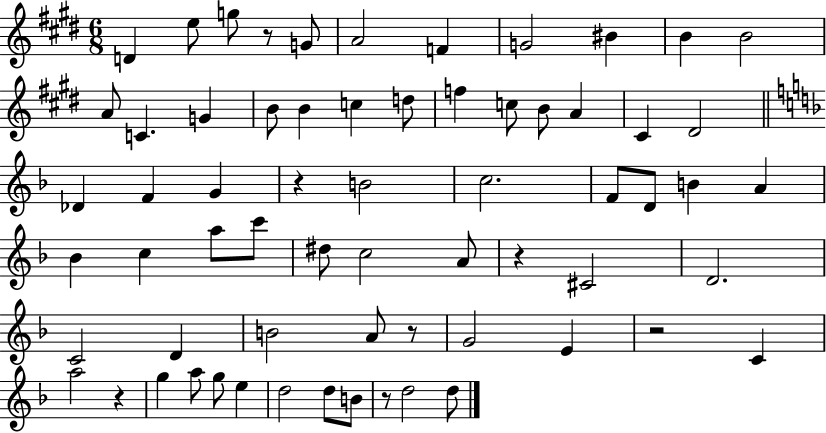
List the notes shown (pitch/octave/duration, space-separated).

D4/q E5/e G5/e R/e G4/e A4/h F4/q G4/h B#4/q B4/q B4/h A4/e C4/q. G4/q B4/e B4/q C5/q D5/e F5/q C5/e B4/e A4/q C#4/q D#4/h Db4/q F4/q G4/q R/q B4/h C5/h. F4/e D4/e B4/q A4/q Bb4/q C5/q A5/e C6/e D#5/e C5/h A4/e R/q C#4/h D4/h. C4/h D4/q B4/h A4/e R/e G4/h E4/q R/h C4/q A5/h R/q G5/q A5/e G5/e E5/q D5/h D5/e B4/e R/e D5/h D5/e